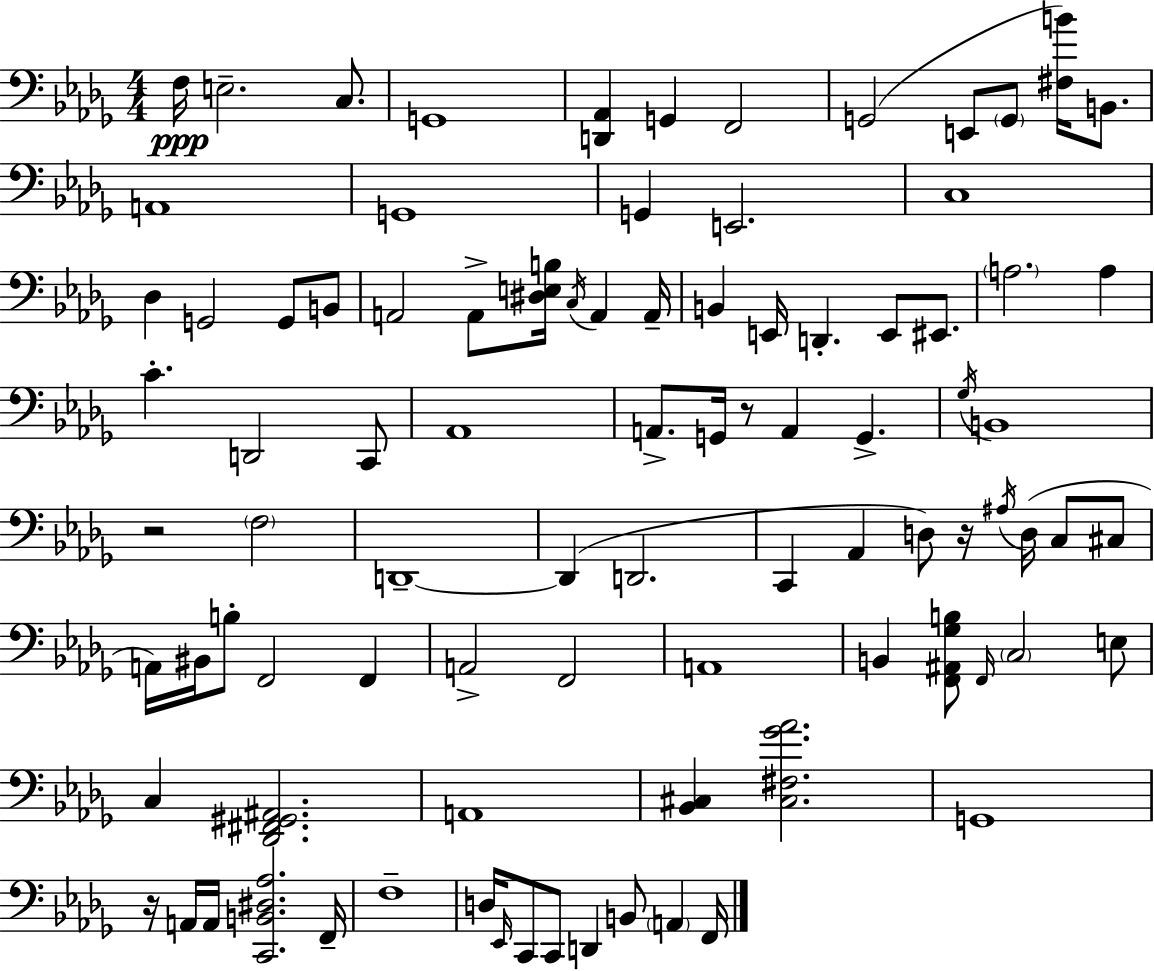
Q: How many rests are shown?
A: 4